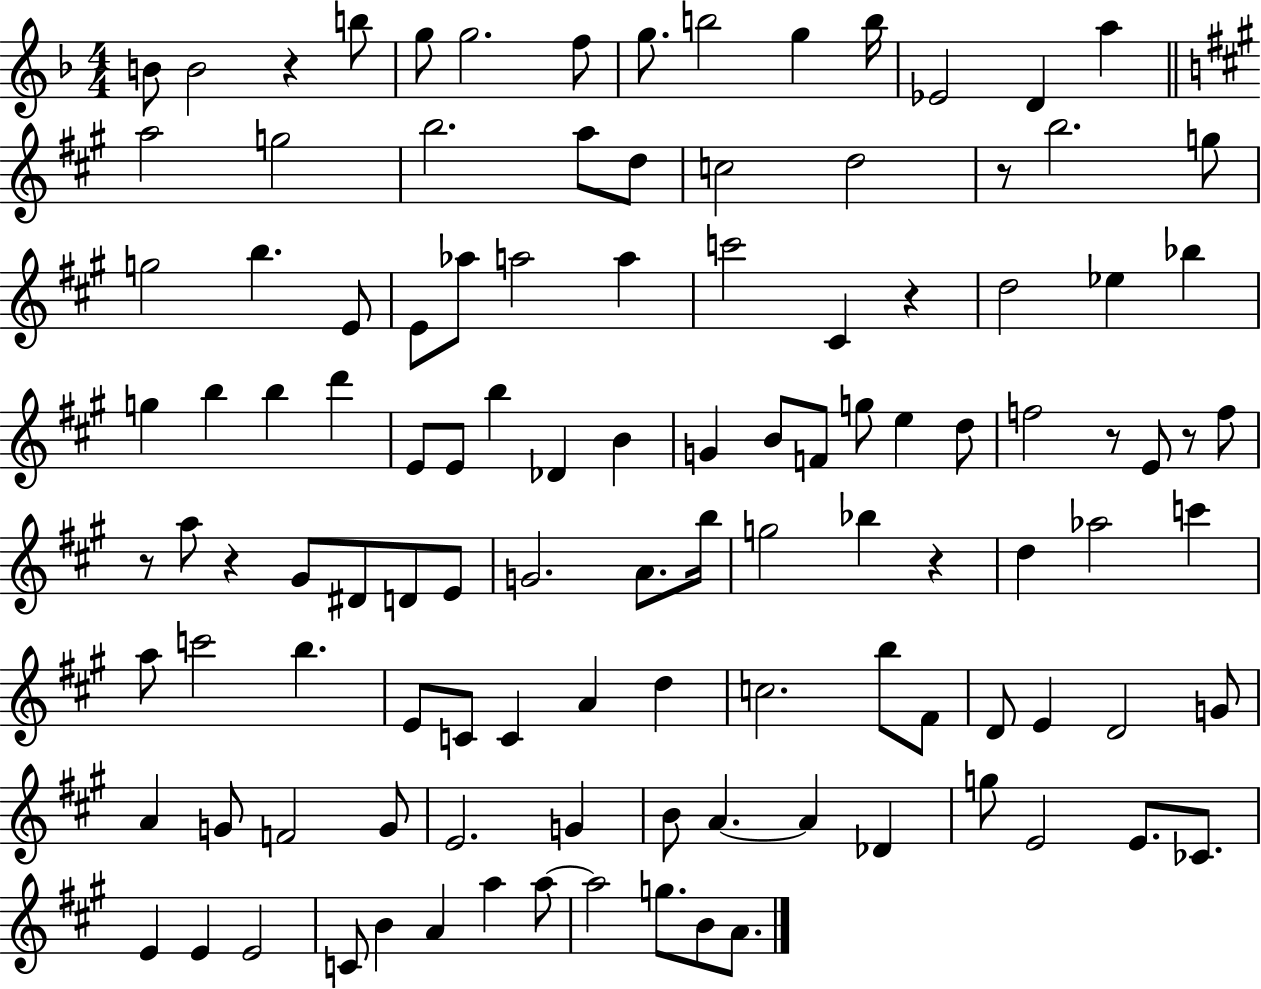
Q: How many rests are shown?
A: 8